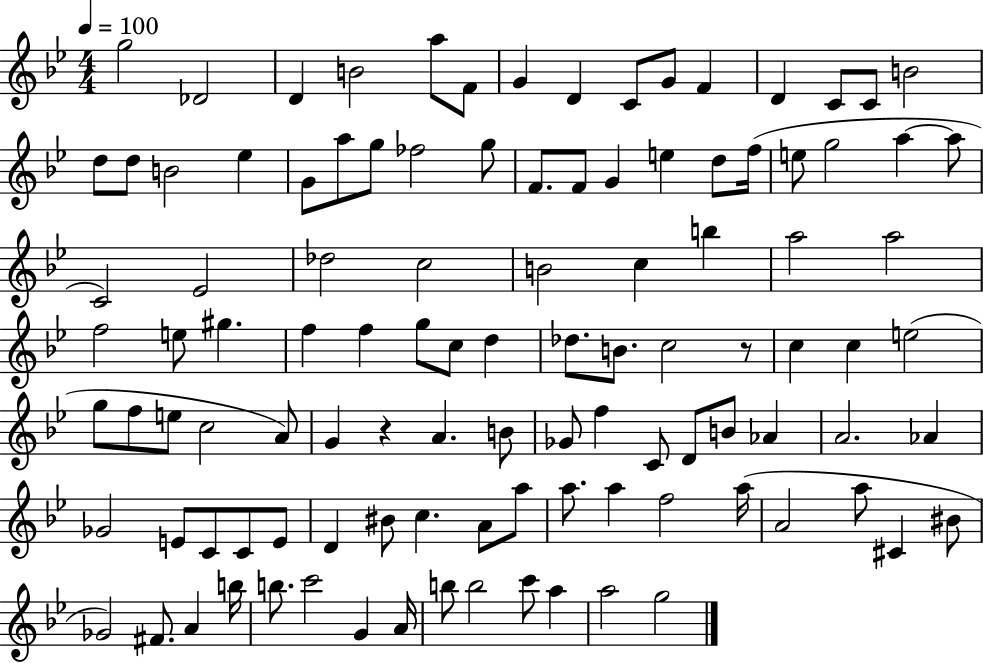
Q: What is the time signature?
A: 4/4